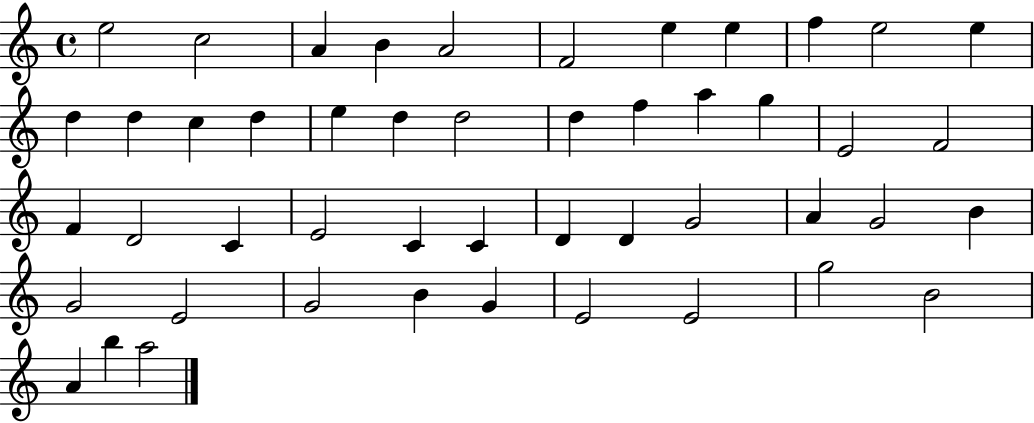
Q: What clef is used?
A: treble